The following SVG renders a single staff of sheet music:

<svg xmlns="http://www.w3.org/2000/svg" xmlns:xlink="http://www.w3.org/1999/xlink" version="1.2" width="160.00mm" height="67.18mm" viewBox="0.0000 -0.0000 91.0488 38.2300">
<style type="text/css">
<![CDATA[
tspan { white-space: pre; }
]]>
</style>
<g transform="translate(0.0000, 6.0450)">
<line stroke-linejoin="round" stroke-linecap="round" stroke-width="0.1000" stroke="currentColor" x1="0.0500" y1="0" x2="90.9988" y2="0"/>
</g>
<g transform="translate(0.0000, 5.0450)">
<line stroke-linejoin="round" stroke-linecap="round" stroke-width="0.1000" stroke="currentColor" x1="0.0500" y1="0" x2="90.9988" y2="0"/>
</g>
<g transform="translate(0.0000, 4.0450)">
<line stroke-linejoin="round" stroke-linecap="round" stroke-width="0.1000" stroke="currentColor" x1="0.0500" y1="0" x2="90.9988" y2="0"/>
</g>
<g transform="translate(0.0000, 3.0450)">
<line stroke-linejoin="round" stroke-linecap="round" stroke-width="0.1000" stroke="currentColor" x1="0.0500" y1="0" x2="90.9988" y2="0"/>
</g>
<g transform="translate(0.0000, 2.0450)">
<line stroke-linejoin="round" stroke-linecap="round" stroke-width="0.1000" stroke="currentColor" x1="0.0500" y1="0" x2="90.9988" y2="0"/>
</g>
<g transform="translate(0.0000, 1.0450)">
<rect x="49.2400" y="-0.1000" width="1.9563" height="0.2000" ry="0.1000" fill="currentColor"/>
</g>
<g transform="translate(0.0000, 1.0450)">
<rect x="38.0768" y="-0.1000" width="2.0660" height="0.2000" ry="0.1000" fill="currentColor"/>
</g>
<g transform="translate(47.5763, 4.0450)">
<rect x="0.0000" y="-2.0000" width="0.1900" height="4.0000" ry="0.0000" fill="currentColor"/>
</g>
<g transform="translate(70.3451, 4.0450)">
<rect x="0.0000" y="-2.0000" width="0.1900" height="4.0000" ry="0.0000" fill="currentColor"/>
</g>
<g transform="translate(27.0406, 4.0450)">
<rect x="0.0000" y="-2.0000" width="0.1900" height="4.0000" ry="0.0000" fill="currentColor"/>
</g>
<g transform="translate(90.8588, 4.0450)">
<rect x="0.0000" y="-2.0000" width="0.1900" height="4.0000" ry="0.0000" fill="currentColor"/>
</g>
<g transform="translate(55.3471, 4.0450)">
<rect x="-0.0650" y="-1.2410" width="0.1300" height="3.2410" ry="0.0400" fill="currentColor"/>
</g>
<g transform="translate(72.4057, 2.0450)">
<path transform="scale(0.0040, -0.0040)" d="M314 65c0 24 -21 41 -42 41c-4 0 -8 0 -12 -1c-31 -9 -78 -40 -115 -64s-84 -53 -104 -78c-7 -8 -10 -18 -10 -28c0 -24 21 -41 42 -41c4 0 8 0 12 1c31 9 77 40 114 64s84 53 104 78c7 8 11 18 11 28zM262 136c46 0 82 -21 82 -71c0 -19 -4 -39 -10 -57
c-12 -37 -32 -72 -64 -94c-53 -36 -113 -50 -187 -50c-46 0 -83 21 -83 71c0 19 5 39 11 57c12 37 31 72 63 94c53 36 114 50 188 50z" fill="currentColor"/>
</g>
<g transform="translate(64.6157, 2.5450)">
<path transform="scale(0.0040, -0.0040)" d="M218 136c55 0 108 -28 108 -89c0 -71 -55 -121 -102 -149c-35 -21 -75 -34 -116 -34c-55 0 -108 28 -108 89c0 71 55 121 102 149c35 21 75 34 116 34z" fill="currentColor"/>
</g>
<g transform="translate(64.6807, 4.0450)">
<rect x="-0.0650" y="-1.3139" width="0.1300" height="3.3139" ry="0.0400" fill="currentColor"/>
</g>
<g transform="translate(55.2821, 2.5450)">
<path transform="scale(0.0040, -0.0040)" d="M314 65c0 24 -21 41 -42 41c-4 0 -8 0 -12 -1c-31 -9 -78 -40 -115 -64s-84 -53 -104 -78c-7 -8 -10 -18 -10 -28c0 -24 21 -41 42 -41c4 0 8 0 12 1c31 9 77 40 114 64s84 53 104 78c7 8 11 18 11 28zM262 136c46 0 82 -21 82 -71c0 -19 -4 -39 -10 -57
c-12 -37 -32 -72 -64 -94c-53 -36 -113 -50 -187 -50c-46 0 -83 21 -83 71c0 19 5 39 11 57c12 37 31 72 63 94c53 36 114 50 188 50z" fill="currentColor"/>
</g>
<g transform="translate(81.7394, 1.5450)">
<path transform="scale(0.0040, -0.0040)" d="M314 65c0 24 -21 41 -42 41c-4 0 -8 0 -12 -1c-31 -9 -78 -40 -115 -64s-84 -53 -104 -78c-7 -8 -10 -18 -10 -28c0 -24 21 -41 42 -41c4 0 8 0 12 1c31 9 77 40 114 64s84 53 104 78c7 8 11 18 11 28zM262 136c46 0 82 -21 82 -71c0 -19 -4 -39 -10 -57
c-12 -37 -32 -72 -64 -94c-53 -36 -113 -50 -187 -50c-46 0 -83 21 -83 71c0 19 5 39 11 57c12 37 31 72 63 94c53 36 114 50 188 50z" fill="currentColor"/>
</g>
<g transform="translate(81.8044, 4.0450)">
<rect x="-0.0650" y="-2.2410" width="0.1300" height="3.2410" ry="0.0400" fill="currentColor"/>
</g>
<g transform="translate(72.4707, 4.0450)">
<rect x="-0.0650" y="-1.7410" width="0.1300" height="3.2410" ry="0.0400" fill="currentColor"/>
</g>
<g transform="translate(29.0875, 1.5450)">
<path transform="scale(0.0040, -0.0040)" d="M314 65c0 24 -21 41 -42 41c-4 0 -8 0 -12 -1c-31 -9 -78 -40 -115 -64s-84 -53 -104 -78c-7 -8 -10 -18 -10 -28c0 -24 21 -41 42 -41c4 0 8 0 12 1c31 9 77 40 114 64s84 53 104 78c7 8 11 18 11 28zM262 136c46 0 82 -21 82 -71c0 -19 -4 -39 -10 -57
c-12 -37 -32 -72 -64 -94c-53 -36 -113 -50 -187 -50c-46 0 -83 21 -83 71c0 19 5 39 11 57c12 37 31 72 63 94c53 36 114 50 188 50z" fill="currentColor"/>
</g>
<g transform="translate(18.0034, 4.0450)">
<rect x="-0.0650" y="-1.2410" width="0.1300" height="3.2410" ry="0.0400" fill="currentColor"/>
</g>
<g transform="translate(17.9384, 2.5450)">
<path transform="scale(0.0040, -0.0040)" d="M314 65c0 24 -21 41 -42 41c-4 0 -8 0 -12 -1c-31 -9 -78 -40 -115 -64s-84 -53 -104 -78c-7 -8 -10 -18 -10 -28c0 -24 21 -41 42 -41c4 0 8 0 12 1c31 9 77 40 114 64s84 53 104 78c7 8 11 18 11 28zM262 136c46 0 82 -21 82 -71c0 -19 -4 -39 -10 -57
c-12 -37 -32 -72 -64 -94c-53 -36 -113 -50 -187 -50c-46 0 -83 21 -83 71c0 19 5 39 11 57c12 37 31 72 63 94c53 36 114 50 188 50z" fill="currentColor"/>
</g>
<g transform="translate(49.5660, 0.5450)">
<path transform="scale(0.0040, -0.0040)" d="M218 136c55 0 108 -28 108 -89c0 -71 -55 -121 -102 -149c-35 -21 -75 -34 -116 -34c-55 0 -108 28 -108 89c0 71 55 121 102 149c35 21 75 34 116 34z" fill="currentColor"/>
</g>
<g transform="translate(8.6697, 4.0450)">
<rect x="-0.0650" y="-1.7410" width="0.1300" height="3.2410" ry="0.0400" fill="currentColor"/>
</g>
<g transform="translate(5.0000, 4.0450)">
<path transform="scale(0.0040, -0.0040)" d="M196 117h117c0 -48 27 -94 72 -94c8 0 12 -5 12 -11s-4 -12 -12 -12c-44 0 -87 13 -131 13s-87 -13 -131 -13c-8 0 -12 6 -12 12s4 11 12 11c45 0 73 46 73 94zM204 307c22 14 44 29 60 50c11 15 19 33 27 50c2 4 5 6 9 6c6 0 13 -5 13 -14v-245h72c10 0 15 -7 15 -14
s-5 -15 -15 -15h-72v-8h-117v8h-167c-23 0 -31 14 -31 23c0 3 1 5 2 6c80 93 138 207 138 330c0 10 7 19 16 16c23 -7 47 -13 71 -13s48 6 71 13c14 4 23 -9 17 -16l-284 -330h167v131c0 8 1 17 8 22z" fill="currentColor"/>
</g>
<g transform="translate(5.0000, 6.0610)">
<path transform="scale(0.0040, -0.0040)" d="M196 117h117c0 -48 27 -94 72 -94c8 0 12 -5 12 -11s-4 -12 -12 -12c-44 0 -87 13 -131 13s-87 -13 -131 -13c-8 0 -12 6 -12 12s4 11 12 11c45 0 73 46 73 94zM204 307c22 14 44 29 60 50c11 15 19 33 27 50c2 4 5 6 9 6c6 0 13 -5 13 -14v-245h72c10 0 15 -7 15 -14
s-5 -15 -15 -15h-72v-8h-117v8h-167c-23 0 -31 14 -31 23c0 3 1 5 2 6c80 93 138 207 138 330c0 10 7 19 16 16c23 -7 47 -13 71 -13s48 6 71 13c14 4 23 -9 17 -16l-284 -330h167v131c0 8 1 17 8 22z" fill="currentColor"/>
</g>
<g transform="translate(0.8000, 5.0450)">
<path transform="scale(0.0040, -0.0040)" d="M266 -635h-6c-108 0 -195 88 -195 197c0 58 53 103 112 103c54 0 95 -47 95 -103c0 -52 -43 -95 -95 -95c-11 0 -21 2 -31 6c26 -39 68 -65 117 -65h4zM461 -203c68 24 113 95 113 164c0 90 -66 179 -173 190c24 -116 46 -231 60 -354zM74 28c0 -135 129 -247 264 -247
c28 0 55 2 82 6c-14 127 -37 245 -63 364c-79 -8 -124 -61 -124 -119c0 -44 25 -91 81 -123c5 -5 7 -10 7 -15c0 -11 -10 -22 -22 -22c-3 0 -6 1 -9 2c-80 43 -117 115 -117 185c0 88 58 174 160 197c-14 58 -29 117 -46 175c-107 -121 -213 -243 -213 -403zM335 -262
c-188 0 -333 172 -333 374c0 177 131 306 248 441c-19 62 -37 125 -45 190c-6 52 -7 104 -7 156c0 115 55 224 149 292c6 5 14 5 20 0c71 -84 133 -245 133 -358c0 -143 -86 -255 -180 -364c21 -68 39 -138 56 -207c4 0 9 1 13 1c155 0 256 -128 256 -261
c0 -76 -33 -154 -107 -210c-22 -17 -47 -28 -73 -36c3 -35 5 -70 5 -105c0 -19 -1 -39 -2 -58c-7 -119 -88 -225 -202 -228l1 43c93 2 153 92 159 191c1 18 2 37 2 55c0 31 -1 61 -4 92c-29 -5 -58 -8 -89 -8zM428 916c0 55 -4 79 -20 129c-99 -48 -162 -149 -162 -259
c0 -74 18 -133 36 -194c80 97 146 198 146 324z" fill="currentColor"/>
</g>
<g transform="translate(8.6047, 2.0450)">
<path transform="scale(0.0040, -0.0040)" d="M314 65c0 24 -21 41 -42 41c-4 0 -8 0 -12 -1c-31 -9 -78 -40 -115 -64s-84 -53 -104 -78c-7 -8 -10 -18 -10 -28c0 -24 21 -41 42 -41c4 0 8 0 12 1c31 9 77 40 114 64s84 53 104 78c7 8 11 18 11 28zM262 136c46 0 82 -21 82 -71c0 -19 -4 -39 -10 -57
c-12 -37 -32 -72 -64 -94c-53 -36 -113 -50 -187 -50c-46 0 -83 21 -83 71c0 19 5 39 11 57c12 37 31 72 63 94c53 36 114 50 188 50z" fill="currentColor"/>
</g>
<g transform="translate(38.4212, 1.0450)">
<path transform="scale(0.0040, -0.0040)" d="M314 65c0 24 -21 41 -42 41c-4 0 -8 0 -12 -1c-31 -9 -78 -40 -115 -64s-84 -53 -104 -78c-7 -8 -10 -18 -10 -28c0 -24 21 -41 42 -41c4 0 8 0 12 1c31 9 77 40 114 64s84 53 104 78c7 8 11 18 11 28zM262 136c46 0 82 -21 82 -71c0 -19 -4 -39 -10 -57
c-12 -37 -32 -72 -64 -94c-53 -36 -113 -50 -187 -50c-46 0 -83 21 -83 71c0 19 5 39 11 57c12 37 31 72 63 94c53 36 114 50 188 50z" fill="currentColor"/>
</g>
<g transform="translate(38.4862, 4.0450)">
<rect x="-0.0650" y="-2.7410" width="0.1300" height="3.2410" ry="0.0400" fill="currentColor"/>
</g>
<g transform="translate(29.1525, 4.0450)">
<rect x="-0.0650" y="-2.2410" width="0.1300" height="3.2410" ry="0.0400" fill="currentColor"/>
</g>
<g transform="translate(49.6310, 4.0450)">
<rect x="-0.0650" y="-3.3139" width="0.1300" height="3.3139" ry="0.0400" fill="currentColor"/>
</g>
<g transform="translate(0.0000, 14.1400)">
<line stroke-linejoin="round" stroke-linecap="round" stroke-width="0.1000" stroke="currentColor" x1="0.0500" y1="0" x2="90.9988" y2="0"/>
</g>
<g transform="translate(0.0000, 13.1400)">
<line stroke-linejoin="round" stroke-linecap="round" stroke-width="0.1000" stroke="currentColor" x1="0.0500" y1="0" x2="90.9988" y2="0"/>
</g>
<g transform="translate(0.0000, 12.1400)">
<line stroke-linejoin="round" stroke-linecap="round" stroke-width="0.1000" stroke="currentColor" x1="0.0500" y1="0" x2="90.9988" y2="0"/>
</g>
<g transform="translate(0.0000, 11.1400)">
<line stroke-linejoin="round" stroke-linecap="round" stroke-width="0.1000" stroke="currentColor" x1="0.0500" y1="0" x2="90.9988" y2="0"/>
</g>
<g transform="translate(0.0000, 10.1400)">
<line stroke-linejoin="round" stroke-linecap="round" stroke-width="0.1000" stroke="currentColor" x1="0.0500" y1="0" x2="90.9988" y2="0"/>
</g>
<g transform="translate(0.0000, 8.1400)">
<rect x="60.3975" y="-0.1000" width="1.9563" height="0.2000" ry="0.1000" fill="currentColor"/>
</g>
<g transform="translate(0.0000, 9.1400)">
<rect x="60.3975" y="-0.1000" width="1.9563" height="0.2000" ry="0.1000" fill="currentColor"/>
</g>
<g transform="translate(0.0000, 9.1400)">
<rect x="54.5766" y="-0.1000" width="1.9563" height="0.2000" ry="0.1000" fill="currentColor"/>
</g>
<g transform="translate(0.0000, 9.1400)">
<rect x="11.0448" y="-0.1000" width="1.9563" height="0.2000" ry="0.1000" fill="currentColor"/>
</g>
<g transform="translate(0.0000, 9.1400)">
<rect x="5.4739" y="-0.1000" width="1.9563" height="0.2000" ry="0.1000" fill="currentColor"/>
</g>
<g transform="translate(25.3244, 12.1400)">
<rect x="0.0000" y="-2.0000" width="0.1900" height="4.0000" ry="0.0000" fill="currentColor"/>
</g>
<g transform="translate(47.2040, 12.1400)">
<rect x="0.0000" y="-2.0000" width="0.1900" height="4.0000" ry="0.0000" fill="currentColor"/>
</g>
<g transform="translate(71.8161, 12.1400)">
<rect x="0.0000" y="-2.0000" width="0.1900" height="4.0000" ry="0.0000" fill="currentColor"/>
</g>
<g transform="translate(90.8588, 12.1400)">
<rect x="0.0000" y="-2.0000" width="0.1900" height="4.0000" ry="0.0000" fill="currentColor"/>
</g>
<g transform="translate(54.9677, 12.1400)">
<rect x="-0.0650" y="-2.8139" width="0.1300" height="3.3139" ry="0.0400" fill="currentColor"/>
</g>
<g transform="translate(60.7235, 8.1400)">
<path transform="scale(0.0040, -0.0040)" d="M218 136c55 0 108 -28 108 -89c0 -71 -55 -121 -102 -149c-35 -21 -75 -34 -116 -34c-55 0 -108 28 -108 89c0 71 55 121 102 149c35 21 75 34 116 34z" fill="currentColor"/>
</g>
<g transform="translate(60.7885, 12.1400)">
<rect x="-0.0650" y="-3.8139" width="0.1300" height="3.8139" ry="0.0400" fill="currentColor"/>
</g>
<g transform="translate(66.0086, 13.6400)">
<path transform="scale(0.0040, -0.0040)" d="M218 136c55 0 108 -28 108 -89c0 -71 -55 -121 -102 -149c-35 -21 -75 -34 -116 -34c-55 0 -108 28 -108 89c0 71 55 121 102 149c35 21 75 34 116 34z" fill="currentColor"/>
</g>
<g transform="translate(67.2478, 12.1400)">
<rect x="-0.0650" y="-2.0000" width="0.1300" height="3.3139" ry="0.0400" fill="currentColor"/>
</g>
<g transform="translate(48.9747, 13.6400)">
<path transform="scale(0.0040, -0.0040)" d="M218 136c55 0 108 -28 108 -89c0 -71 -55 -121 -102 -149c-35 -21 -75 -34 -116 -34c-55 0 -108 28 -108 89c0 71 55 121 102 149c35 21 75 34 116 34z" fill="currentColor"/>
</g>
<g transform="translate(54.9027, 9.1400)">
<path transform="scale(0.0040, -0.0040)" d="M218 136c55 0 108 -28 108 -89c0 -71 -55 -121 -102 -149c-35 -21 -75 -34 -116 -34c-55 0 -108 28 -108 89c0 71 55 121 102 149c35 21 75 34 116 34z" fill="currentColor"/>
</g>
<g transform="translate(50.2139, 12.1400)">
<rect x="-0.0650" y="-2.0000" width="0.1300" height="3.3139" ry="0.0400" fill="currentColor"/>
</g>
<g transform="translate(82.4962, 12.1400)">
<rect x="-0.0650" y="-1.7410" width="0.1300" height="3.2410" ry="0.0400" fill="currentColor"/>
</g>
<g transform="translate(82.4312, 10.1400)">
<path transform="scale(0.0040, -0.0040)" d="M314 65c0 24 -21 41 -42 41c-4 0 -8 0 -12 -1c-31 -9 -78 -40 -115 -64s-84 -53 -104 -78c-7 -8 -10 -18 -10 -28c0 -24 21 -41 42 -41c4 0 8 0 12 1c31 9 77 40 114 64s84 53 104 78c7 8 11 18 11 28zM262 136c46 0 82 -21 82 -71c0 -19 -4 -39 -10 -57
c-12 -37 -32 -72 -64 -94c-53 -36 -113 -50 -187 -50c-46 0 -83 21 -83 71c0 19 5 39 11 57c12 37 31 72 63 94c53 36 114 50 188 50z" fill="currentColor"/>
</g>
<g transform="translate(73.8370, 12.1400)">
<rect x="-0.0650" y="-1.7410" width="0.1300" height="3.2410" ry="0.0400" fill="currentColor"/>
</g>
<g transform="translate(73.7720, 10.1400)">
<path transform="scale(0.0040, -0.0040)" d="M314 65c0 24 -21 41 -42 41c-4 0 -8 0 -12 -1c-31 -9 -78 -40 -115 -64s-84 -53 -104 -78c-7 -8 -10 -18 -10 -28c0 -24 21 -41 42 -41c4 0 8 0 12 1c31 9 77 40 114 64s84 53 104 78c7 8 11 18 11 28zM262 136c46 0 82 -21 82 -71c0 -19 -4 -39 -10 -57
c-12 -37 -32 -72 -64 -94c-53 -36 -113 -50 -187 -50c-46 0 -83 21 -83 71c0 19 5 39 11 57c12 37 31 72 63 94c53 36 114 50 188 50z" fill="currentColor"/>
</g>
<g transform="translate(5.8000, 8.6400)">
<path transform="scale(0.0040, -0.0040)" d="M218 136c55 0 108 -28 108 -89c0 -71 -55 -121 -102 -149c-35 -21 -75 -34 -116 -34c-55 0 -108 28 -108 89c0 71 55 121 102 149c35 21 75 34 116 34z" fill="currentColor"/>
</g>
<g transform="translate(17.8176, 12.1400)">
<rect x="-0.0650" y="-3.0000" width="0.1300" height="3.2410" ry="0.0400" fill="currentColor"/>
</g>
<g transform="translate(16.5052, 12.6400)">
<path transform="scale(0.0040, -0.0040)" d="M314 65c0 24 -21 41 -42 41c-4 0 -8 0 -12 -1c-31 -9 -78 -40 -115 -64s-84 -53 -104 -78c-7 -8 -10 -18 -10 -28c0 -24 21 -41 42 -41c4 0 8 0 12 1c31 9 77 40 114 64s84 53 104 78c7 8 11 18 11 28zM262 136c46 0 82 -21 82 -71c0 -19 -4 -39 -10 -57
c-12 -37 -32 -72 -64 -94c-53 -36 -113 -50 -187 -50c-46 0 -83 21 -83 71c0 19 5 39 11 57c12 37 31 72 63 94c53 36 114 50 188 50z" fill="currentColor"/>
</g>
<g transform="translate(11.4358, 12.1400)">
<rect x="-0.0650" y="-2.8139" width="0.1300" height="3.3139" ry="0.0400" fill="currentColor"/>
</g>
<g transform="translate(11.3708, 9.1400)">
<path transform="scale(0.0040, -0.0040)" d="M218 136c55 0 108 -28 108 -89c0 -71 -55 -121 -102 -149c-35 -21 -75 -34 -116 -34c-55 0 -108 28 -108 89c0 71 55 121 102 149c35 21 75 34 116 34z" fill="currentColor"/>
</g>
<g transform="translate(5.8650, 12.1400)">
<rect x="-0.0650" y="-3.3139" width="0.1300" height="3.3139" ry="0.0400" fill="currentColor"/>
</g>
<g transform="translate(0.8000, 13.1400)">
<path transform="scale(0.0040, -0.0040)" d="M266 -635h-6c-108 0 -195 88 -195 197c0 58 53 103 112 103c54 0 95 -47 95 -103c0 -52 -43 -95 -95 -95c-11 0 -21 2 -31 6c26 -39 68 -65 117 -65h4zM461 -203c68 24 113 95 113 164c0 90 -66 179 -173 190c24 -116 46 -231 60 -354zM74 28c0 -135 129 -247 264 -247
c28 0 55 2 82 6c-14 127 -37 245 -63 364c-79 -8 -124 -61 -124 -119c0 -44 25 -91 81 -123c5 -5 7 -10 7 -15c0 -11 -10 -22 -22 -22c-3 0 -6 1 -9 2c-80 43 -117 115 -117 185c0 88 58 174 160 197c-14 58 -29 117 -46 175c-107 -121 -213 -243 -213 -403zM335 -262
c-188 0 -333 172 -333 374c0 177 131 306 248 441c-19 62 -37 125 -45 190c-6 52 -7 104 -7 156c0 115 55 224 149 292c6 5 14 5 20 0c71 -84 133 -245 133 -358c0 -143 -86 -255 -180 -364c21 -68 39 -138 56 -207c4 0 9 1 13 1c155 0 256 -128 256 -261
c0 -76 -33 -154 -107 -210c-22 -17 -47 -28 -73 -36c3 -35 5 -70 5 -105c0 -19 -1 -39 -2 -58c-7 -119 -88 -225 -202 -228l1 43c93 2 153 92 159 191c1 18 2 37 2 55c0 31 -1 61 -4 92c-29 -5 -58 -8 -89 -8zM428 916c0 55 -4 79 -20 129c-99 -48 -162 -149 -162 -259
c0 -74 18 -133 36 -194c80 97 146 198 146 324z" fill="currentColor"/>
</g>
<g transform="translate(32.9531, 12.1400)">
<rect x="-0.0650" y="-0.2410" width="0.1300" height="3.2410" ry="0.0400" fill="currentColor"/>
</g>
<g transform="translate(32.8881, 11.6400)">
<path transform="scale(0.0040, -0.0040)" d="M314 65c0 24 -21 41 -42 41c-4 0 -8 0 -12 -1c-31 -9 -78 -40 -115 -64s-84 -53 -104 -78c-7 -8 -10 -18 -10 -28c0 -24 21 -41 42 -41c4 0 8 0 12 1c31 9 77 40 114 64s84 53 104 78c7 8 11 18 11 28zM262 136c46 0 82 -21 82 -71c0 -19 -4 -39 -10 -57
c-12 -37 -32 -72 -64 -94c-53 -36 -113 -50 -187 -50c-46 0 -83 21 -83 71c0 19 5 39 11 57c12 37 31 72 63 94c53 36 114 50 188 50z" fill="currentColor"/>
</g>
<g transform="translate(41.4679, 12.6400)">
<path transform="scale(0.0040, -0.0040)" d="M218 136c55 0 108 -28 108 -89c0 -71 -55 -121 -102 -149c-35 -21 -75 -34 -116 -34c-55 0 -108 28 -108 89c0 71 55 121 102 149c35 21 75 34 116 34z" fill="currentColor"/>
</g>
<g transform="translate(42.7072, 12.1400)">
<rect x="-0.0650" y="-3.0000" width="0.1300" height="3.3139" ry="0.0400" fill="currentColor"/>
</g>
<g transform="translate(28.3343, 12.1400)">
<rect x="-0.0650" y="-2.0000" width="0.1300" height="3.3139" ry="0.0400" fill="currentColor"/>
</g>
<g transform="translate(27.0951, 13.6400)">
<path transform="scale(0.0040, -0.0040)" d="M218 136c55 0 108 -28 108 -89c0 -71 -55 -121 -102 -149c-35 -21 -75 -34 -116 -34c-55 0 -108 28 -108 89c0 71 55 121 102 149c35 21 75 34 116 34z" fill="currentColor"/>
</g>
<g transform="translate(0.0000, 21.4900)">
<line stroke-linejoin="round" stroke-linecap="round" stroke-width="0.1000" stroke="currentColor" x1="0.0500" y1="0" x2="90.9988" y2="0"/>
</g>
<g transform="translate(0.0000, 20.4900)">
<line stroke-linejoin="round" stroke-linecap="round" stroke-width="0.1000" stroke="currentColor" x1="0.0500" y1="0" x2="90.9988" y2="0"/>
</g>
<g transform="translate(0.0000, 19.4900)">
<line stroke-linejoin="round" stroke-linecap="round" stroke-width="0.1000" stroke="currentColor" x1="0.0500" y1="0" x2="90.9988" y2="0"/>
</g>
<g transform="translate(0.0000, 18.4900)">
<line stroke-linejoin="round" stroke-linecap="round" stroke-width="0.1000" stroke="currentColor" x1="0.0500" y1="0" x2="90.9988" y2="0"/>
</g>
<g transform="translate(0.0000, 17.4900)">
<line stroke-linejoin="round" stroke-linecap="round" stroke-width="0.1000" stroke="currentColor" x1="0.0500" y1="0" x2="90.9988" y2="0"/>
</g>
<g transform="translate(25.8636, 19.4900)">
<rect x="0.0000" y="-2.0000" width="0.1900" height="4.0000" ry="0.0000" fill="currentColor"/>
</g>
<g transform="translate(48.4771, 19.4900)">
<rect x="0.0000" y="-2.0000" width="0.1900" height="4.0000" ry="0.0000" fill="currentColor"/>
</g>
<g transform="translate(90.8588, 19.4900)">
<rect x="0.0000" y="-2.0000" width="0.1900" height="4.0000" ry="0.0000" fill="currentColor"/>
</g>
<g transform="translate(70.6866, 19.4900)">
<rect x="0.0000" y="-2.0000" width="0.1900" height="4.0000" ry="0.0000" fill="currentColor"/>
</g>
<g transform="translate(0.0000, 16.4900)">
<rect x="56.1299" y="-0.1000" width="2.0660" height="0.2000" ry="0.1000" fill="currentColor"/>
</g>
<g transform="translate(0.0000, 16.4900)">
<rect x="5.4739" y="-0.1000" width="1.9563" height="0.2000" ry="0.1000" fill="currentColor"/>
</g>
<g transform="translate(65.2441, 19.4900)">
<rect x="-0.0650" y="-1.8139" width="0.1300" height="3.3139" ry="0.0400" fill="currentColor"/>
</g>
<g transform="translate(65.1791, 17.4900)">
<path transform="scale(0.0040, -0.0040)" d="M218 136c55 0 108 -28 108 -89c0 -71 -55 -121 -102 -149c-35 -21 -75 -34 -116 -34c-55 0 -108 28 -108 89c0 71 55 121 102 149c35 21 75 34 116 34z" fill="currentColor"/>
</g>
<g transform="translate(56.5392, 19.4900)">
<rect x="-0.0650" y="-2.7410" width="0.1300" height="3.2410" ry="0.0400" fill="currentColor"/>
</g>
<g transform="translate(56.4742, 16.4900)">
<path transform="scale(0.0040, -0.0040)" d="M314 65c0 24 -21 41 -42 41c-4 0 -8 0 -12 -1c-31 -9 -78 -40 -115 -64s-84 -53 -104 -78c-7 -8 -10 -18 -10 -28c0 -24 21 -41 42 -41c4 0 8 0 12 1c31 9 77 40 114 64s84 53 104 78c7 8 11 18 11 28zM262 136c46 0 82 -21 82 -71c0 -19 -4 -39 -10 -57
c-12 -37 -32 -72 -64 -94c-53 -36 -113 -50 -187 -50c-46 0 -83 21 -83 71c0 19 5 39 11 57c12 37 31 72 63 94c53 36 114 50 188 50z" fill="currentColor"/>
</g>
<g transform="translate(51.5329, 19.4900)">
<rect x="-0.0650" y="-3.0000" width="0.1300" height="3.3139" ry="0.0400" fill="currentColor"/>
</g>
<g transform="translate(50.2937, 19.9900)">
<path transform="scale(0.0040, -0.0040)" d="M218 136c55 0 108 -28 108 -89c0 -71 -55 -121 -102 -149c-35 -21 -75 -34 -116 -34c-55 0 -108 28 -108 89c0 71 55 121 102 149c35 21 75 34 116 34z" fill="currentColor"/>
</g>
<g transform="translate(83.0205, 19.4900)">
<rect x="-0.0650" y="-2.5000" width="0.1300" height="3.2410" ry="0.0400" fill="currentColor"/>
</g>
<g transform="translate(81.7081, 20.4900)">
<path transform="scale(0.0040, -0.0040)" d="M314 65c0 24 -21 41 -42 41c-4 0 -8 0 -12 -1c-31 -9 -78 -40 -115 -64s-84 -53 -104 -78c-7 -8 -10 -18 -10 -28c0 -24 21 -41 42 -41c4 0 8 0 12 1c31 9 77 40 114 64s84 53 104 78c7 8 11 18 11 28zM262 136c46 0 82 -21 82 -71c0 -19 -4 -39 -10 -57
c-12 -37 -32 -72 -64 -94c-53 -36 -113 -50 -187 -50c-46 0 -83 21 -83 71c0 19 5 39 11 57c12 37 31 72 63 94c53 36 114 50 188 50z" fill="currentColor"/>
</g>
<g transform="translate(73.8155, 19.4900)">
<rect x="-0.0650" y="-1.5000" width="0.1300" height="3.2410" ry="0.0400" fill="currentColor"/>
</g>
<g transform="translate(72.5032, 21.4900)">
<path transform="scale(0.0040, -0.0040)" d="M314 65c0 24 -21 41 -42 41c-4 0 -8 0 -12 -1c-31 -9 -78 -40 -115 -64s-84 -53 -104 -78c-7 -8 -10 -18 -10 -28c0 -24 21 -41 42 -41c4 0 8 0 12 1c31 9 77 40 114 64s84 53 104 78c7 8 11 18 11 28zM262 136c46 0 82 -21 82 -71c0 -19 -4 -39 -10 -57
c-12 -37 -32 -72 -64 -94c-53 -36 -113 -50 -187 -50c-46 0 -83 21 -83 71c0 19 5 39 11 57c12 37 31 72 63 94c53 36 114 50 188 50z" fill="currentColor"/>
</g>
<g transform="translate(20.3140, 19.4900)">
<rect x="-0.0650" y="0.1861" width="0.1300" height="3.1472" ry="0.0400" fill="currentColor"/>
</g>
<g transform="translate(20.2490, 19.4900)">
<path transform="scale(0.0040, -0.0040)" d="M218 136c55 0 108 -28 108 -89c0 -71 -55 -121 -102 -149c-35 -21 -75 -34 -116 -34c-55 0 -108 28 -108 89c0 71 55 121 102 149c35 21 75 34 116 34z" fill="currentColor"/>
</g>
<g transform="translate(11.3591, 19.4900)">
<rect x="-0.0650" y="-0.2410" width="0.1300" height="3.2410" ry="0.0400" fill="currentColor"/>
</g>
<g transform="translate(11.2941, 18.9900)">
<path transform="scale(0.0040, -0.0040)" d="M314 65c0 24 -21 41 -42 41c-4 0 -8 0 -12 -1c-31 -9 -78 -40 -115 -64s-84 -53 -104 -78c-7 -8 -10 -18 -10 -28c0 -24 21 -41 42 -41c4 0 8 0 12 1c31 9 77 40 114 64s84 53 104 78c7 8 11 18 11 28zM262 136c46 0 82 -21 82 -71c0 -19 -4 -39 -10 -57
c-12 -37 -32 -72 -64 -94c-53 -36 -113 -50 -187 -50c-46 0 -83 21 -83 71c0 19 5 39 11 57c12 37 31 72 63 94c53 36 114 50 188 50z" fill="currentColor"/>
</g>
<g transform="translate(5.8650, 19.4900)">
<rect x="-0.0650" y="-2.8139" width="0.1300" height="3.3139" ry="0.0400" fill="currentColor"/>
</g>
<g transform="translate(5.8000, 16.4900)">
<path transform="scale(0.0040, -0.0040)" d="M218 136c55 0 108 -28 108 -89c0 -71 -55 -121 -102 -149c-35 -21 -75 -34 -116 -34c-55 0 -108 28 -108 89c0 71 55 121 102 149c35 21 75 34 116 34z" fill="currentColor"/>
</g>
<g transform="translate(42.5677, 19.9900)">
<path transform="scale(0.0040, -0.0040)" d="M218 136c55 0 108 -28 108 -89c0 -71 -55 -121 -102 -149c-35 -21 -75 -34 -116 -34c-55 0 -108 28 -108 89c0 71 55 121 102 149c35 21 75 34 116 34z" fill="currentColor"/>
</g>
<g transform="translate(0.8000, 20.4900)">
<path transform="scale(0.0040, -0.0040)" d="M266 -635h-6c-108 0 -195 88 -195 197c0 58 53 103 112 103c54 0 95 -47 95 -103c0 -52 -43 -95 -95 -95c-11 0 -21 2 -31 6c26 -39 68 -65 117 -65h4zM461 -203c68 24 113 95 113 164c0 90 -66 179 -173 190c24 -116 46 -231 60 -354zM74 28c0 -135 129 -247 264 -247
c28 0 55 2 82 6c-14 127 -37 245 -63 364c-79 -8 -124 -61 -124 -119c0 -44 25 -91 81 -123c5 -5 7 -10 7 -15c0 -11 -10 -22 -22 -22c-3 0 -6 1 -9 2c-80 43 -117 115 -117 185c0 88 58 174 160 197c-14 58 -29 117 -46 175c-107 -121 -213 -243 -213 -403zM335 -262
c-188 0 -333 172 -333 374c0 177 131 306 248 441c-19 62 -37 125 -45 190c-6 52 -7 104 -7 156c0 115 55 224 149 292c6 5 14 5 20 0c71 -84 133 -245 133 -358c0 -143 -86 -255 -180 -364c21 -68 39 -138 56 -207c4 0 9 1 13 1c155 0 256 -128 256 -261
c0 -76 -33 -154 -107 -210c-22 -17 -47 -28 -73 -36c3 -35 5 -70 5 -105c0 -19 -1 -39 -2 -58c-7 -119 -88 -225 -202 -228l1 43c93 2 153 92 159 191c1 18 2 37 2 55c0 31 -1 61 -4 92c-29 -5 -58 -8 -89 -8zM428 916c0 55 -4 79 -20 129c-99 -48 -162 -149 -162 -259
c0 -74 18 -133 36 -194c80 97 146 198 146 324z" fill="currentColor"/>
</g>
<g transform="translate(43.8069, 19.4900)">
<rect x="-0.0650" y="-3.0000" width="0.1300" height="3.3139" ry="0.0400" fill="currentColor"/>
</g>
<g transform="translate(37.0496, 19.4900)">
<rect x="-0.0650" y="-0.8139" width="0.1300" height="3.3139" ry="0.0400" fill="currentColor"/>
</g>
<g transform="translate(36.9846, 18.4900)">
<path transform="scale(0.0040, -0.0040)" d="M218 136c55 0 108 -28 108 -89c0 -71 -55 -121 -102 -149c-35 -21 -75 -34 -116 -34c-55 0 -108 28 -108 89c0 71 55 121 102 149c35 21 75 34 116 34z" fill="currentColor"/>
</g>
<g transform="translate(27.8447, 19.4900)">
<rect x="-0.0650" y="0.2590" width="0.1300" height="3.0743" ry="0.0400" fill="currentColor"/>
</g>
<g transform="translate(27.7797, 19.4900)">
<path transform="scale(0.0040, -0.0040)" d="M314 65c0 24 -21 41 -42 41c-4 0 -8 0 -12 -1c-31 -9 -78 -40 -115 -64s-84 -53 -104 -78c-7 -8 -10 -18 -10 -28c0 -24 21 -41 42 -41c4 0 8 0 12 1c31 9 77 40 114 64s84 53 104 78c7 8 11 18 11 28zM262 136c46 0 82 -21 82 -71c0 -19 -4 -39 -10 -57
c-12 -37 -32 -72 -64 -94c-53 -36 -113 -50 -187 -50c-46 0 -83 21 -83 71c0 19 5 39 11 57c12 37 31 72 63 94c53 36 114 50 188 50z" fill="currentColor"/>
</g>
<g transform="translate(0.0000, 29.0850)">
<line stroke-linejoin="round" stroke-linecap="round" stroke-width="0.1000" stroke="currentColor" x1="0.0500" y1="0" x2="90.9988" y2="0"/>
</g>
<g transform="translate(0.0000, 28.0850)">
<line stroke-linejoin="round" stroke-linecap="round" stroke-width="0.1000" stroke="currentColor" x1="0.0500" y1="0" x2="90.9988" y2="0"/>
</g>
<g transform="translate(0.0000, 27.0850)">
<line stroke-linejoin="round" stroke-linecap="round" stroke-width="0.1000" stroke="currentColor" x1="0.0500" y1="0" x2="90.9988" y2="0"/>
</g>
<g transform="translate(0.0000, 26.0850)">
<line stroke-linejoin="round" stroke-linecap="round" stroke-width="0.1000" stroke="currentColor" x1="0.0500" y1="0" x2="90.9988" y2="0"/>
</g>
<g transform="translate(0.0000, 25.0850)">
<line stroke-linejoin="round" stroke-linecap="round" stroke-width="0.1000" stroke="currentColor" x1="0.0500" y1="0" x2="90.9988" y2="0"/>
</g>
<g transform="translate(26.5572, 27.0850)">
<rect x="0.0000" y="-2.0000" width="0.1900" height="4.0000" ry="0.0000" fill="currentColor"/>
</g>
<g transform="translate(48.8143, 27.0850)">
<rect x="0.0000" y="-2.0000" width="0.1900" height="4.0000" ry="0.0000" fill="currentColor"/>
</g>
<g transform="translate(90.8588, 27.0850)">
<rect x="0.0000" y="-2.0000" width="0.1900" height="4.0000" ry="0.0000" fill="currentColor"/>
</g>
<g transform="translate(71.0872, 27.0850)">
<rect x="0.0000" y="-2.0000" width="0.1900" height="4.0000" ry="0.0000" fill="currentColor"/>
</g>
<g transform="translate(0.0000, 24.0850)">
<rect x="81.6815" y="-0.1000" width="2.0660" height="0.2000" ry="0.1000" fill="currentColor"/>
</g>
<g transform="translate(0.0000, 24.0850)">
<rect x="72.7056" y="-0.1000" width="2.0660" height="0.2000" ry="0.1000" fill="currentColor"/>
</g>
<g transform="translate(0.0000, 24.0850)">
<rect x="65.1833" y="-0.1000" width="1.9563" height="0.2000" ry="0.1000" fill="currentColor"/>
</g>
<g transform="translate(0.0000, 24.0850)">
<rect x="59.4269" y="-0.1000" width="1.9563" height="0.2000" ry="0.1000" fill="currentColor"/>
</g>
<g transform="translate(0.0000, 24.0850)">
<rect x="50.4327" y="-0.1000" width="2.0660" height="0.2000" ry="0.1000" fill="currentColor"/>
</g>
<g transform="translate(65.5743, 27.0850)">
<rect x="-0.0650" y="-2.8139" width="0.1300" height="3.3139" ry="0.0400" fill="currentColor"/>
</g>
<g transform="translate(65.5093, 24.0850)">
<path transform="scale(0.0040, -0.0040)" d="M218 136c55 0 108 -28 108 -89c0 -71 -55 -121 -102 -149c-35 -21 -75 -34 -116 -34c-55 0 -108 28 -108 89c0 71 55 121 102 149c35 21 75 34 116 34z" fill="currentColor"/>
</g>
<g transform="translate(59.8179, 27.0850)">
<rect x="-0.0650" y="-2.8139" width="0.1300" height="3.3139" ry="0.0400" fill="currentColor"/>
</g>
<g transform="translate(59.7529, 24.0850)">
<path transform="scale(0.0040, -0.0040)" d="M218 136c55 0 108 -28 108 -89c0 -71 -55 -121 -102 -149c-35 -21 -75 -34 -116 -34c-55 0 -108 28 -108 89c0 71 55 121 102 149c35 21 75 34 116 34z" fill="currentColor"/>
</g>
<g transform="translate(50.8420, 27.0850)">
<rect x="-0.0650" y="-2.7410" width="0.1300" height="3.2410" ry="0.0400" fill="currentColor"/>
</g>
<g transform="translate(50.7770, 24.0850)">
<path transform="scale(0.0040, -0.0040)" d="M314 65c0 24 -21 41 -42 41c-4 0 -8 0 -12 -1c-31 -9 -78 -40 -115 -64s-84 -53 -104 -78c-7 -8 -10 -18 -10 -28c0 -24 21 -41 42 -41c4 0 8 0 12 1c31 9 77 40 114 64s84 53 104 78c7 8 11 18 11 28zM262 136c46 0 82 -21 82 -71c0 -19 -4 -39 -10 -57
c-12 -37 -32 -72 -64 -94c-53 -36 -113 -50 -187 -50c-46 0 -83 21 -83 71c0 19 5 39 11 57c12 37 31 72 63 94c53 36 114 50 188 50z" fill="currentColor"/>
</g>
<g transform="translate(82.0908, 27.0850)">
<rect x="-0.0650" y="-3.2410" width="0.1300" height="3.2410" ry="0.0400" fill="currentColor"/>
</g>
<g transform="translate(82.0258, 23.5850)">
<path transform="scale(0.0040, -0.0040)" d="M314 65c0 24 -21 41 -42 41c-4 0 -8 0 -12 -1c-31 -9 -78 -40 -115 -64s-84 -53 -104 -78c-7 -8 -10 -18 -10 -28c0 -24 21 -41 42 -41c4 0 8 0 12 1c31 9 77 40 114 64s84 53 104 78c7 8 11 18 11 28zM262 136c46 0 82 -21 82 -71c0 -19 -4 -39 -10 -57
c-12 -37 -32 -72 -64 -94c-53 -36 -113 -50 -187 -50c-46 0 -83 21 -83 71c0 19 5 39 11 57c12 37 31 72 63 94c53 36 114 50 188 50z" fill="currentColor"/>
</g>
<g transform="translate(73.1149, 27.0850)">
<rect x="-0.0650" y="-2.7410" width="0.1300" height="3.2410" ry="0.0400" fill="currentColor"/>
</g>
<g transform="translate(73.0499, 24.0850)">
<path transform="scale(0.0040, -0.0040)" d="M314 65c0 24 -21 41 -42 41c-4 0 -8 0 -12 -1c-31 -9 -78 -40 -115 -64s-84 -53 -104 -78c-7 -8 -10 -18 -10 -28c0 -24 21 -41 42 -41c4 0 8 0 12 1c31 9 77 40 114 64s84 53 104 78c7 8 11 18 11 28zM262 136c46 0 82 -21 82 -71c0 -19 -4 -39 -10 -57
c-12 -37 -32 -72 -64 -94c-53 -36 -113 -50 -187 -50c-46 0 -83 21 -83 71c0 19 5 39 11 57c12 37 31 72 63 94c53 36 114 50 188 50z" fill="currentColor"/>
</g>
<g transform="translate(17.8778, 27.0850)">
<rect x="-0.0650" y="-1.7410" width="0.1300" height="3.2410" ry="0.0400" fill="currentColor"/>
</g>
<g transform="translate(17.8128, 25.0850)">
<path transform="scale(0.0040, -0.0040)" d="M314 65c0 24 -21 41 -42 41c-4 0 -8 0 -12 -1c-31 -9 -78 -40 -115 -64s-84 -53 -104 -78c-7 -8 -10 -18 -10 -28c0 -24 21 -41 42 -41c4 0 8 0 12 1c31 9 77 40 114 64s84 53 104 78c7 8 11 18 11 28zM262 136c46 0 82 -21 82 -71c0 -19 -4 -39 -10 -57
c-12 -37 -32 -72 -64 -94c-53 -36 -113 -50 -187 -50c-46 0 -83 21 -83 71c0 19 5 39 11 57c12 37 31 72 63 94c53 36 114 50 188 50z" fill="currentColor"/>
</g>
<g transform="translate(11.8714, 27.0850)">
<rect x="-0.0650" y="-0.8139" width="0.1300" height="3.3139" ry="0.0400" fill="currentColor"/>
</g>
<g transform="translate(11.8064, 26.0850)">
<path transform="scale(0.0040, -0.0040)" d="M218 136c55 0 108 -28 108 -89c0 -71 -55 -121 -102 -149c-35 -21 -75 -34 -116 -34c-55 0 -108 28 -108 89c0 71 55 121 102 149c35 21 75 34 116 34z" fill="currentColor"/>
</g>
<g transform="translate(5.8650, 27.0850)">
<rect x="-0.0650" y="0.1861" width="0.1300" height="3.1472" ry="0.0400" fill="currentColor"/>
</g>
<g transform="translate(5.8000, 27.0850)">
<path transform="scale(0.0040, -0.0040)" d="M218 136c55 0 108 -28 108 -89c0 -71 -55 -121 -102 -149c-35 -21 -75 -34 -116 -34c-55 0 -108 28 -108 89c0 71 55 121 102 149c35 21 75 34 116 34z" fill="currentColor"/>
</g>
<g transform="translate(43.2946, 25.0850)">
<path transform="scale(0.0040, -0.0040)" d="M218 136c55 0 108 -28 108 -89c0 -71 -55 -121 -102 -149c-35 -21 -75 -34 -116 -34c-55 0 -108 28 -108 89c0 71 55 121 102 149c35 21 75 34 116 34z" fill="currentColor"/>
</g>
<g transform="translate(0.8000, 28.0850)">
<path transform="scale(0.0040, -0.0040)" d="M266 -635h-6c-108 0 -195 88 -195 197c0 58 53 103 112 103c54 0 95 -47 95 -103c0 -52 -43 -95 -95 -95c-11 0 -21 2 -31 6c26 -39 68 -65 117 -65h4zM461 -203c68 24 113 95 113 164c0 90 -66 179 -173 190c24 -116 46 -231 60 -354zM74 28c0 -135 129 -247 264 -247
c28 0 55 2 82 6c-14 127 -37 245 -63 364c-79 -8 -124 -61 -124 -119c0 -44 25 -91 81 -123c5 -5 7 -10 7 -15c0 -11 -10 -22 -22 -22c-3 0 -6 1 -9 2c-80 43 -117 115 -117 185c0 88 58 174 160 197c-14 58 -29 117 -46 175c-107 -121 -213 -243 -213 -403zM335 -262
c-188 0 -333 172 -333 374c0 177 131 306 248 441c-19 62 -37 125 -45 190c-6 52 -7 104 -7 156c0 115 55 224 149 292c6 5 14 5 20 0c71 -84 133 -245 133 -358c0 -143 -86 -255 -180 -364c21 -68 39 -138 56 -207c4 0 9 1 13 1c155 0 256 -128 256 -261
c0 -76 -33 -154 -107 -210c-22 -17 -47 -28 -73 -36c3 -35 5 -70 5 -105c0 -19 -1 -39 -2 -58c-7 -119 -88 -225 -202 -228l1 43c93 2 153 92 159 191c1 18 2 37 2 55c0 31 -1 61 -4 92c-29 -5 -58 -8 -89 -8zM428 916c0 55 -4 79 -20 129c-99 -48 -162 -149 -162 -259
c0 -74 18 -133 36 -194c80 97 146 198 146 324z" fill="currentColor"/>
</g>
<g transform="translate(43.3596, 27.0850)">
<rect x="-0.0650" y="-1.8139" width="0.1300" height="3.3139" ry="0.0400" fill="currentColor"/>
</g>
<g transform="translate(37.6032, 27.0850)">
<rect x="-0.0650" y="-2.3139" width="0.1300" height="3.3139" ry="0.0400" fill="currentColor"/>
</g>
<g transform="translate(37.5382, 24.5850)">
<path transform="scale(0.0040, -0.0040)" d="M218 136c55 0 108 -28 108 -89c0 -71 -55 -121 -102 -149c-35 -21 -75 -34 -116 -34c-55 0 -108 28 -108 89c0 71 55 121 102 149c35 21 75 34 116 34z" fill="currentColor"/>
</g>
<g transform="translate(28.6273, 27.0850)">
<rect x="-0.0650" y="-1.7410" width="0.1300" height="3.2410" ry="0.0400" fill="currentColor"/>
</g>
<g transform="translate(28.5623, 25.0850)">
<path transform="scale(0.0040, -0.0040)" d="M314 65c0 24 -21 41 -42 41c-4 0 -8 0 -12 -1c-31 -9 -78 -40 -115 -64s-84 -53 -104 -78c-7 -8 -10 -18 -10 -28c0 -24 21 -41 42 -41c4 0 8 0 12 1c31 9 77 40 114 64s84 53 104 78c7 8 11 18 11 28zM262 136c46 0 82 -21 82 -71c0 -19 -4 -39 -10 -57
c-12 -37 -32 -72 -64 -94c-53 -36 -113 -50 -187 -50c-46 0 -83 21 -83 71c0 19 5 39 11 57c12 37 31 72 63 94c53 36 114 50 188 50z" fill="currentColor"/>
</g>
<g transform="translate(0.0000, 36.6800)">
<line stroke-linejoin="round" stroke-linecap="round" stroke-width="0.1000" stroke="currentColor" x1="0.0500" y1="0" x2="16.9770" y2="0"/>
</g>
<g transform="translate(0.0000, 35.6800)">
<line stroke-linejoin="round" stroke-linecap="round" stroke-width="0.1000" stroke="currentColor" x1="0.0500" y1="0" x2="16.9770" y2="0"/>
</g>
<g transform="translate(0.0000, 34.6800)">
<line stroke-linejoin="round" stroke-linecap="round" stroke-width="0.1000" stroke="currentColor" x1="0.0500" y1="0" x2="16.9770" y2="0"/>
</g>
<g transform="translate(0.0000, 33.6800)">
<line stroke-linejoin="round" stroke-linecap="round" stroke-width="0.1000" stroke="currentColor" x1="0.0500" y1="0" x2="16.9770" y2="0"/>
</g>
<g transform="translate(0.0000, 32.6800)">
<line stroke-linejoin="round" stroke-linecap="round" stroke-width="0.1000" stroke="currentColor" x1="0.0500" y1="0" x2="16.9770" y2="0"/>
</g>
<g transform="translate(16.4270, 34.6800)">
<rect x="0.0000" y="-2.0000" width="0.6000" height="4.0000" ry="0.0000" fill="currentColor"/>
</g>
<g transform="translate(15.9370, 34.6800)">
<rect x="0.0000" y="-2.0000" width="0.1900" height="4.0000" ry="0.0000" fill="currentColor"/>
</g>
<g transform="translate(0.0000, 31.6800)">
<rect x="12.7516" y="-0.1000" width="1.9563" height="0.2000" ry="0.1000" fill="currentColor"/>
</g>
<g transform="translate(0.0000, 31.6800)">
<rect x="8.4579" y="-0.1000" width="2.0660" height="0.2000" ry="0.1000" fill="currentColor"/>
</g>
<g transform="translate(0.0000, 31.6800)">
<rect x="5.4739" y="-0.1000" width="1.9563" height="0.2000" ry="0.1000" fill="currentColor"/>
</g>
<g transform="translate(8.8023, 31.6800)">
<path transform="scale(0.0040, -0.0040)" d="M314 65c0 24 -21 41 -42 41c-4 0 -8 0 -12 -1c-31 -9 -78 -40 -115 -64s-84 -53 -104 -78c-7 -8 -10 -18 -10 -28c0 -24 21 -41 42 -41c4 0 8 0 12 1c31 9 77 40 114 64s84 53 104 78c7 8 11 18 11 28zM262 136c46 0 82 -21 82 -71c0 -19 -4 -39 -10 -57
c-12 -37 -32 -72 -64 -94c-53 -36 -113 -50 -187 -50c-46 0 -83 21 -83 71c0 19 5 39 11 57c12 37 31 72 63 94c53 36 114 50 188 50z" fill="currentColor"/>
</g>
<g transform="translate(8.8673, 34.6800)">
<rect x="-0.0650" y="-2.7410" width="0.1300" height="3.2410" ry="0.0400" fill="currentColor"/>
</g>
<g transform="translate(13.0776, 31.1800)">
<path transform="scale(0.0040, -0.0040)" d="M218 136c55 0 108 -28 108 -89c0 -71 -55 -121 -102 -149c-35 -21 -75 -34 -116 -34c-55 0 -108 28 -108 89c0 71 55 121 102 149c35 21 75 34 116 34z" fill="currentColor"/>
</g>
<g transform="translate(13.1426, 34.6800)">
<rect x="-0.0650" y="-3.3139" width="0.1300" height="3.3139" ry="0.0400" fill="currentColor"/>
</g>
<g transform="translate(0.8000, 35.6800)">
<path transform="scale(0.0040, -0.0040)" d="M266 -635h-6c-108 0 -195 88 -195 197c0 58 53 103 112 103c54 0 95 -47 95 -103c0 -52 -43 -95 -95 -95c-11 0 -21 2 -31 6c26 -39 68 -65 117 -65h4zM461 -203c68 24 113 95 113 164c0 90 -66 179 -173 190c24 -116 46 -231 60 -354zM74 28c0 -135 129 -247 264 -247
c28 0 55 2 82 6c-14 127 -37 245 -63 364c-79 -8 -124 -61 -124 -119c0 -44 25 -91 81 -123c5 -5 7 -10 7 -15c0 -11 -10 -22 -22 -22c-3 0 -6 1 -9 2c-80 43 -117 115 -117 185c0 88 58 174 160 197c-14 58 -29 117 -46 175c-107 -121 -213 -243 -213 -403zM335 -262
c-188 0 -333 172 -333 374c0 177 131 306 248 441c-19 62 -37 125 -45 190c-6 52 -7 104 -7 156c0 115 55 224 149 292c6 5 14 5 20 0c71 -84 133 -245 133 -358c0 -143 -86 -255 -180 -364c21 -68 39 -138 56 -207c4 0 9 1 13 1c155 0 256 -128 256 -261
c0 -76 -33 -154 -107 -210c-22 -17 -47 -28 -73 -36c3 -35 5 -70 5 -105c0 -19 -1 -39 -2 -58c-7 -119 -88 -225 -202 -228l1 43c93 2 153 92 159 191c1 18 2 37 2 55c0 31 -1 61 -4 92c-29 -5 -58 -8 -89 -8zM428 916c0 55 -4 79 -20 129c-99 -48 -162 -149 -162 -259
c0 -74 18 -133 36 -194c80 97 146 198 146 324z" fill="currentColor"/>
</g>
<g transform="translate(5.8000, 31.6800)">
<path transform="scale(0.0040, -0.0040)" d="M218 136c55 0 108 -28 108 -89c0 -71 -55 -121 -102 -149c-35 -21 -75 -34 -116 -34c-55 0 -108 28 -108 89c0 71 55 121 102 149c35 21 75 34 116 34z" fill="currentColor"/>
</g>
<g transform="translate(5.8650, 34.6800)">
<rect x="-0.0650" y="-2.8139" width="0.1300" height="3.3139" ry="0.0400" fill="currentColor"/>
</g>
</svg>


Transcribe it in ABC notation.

X:1
T:
M:4/4
L:1/8
K:C
f4 e4 | g4 a4 | b2 e4 e2 | f4 g4 |
b2 a2 A4 | F2 c4 A2 | F2 a2 c'2 F2 | f4 f4 |
a2 c4 B2 | B4 d2 A2 | A2 a4 f2 | E4 G4 |
B2 d2 f4 | f4 g2 f2 | a4 a2 a2 | a4 b4 |
a2 a4 b2 |]